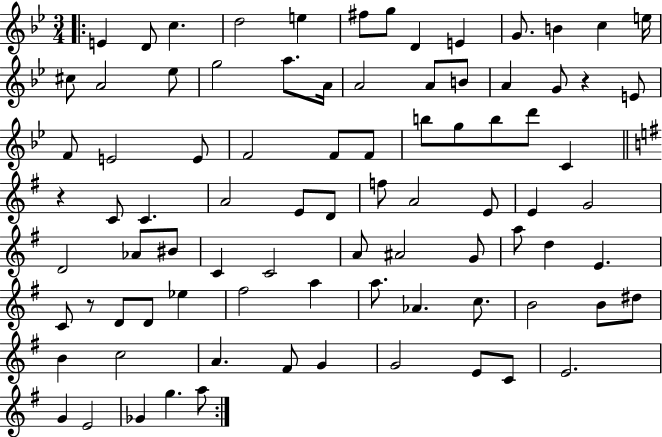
X:1
T:
M:3/4
L:1/8
K:Bb
|: =E2 D c3 | d4 =e2 | ^f g D2 =E2 | G3/2 =B2 c2 =e/2 |
^c A4 e | g4 a3/2 A/2 | A4 A =B | A2 G z2 =E |
F =E4 =E | F4 F F | =b g =b d' C2 ||
K:Em
z2 C C3 | A4 E D | =f A4 E | E2 G4 |
D4 _A ^B | C2 C4 | A ^A4 G | a d2 E3 |
C z D D _e2 | f4 a2 | a3/2 _A3 c3/2 | B4 B ^d |
B2 c4 | A3 F G2 | G4 E C | E6 |
G2 E4 | _G2 =g3 a :|